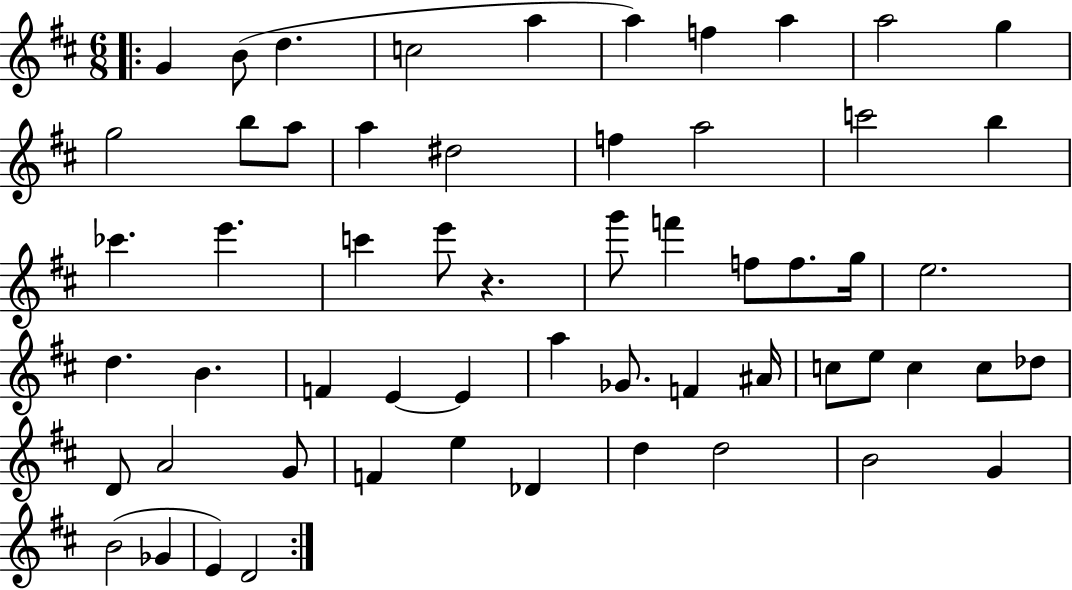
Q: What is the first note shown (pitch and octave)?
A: G4